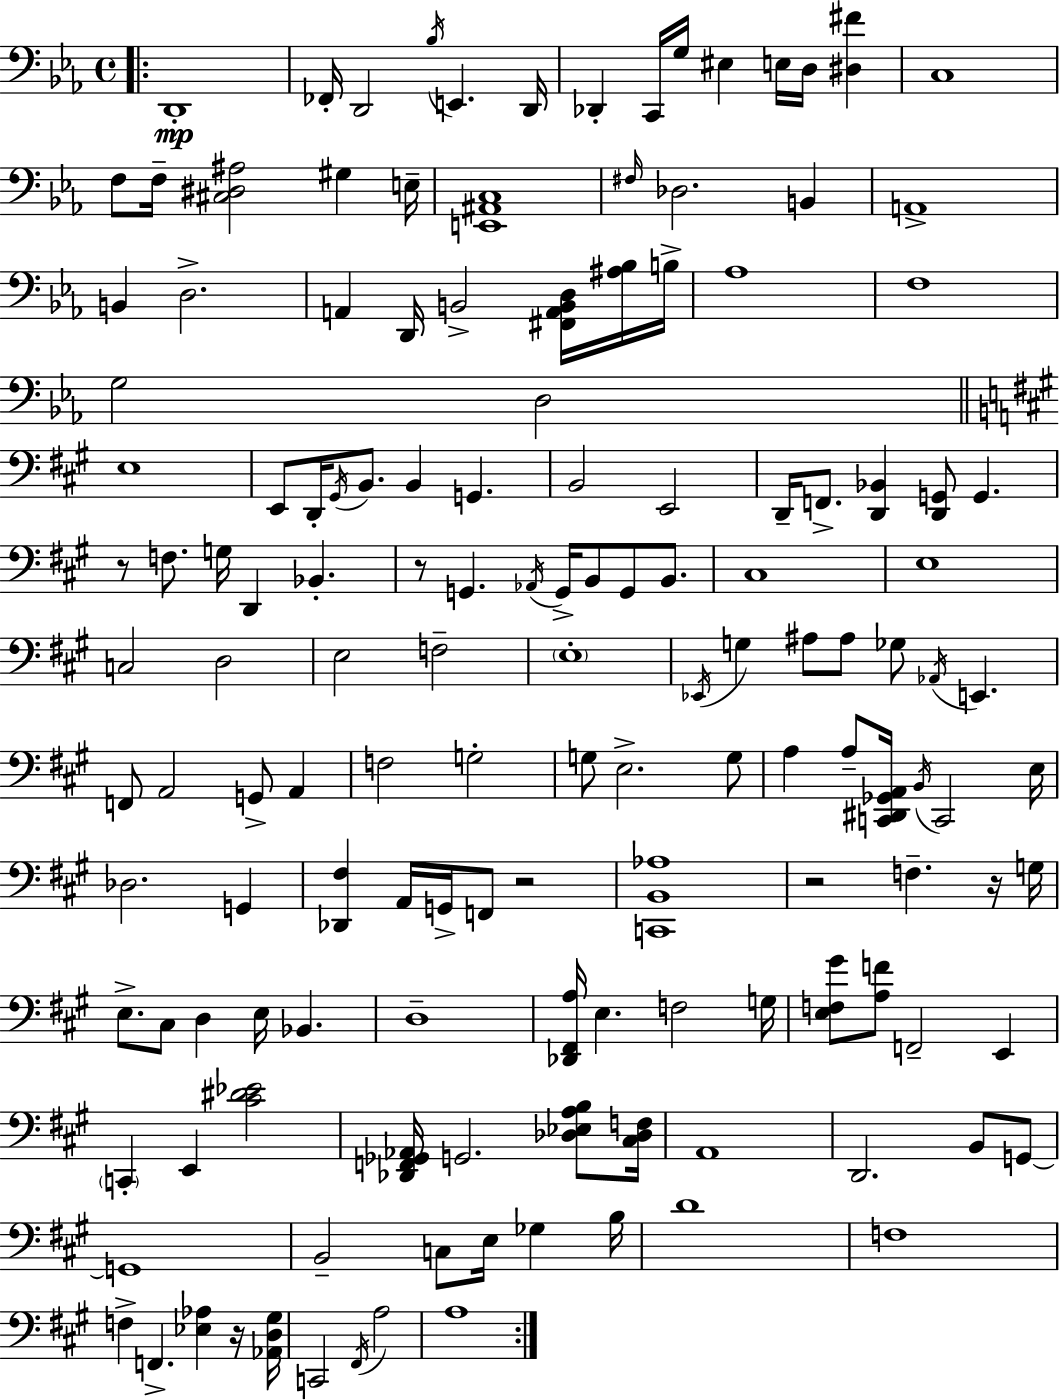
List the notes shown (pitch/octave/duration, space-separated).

D2/w Fb2/s D2/h {Bb3/s} E2/q. D2/s Db2/q C2/s G3/s E#3/q E3/s D3/s [D#3,F#4]/q C3/w F3/e F3/s [C#3,D#3,A#3]/h G#3/q E3/s [E2,A#2,C3]/w {F#3/s} Db3/h. B2/q A2/w B2/q D3/h. A2/q D2/s B2/h [F#2,A2,B2,D3]/s [A#3,Bb3]/s B3/s Ab3/w F3/w G3/h D3/h E3/w E2/e D2/s {G#2/s} B2/e. B2/q G2/q. B2/h E2/h D2/s F2/e. [D2,Bb2]/q [D2,G2]/e G2/q. R/e F3/e. G3/s D2/q Bb2/q. R/e G2/q. {Ab2/s} G2/s B2/e G2/e B2/e. C#3/w E3/w C3/h D3/h E3/h F3/h E3/w {Eb2/s} G3/q A#3/e A#3/e Gb3/e {Ab2/s} E2/q. F2/e A2/h G2/e A2/q F3/h G3/h G3/e E3/h. G3/e A3/q A3/e [C2,D#2,Gb2,A2]/s {B2/s} C2/h E3/s Db3/h. G2/q [Db2,F#3]/q A2/s G2/s F2/e R/h [C2,B2,Ab3]/w R/h F3/q. R/s G3/s E3/e. C#3/e D3/q E3/s Bb2/q. D3/w [Db2,F#2,A3]/s E3/q. F3/h G3/s [E3,F3,G#4]/e [A3,F4]/e F2/h E2/q C2/q E2/q [C#4,D#4,Eb4]/h [Db2,F2,Gb2,Ab2]/s G2/h. [Db3,Eb3,A3,B3]/e [C#3,Db3,F3]/s A2/w D2/h. B2/e G2/e G2/w B2/h C3/e E3/s Gb3/q B3/s D4/w F3/w F3/q F2/q. [Eb3,Ab3]/q R/s [Ab2,D3,G#3]/s C2/h {F#2/s} A3/h A3/w